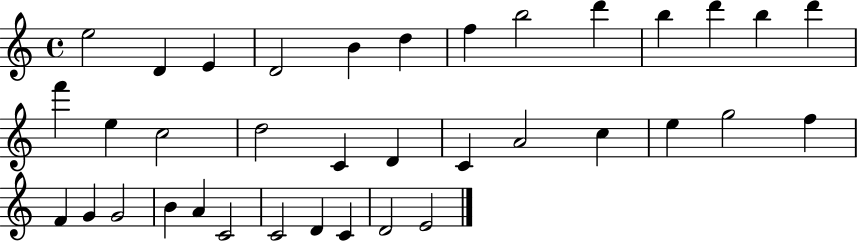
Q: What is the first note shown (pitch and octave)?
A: E5